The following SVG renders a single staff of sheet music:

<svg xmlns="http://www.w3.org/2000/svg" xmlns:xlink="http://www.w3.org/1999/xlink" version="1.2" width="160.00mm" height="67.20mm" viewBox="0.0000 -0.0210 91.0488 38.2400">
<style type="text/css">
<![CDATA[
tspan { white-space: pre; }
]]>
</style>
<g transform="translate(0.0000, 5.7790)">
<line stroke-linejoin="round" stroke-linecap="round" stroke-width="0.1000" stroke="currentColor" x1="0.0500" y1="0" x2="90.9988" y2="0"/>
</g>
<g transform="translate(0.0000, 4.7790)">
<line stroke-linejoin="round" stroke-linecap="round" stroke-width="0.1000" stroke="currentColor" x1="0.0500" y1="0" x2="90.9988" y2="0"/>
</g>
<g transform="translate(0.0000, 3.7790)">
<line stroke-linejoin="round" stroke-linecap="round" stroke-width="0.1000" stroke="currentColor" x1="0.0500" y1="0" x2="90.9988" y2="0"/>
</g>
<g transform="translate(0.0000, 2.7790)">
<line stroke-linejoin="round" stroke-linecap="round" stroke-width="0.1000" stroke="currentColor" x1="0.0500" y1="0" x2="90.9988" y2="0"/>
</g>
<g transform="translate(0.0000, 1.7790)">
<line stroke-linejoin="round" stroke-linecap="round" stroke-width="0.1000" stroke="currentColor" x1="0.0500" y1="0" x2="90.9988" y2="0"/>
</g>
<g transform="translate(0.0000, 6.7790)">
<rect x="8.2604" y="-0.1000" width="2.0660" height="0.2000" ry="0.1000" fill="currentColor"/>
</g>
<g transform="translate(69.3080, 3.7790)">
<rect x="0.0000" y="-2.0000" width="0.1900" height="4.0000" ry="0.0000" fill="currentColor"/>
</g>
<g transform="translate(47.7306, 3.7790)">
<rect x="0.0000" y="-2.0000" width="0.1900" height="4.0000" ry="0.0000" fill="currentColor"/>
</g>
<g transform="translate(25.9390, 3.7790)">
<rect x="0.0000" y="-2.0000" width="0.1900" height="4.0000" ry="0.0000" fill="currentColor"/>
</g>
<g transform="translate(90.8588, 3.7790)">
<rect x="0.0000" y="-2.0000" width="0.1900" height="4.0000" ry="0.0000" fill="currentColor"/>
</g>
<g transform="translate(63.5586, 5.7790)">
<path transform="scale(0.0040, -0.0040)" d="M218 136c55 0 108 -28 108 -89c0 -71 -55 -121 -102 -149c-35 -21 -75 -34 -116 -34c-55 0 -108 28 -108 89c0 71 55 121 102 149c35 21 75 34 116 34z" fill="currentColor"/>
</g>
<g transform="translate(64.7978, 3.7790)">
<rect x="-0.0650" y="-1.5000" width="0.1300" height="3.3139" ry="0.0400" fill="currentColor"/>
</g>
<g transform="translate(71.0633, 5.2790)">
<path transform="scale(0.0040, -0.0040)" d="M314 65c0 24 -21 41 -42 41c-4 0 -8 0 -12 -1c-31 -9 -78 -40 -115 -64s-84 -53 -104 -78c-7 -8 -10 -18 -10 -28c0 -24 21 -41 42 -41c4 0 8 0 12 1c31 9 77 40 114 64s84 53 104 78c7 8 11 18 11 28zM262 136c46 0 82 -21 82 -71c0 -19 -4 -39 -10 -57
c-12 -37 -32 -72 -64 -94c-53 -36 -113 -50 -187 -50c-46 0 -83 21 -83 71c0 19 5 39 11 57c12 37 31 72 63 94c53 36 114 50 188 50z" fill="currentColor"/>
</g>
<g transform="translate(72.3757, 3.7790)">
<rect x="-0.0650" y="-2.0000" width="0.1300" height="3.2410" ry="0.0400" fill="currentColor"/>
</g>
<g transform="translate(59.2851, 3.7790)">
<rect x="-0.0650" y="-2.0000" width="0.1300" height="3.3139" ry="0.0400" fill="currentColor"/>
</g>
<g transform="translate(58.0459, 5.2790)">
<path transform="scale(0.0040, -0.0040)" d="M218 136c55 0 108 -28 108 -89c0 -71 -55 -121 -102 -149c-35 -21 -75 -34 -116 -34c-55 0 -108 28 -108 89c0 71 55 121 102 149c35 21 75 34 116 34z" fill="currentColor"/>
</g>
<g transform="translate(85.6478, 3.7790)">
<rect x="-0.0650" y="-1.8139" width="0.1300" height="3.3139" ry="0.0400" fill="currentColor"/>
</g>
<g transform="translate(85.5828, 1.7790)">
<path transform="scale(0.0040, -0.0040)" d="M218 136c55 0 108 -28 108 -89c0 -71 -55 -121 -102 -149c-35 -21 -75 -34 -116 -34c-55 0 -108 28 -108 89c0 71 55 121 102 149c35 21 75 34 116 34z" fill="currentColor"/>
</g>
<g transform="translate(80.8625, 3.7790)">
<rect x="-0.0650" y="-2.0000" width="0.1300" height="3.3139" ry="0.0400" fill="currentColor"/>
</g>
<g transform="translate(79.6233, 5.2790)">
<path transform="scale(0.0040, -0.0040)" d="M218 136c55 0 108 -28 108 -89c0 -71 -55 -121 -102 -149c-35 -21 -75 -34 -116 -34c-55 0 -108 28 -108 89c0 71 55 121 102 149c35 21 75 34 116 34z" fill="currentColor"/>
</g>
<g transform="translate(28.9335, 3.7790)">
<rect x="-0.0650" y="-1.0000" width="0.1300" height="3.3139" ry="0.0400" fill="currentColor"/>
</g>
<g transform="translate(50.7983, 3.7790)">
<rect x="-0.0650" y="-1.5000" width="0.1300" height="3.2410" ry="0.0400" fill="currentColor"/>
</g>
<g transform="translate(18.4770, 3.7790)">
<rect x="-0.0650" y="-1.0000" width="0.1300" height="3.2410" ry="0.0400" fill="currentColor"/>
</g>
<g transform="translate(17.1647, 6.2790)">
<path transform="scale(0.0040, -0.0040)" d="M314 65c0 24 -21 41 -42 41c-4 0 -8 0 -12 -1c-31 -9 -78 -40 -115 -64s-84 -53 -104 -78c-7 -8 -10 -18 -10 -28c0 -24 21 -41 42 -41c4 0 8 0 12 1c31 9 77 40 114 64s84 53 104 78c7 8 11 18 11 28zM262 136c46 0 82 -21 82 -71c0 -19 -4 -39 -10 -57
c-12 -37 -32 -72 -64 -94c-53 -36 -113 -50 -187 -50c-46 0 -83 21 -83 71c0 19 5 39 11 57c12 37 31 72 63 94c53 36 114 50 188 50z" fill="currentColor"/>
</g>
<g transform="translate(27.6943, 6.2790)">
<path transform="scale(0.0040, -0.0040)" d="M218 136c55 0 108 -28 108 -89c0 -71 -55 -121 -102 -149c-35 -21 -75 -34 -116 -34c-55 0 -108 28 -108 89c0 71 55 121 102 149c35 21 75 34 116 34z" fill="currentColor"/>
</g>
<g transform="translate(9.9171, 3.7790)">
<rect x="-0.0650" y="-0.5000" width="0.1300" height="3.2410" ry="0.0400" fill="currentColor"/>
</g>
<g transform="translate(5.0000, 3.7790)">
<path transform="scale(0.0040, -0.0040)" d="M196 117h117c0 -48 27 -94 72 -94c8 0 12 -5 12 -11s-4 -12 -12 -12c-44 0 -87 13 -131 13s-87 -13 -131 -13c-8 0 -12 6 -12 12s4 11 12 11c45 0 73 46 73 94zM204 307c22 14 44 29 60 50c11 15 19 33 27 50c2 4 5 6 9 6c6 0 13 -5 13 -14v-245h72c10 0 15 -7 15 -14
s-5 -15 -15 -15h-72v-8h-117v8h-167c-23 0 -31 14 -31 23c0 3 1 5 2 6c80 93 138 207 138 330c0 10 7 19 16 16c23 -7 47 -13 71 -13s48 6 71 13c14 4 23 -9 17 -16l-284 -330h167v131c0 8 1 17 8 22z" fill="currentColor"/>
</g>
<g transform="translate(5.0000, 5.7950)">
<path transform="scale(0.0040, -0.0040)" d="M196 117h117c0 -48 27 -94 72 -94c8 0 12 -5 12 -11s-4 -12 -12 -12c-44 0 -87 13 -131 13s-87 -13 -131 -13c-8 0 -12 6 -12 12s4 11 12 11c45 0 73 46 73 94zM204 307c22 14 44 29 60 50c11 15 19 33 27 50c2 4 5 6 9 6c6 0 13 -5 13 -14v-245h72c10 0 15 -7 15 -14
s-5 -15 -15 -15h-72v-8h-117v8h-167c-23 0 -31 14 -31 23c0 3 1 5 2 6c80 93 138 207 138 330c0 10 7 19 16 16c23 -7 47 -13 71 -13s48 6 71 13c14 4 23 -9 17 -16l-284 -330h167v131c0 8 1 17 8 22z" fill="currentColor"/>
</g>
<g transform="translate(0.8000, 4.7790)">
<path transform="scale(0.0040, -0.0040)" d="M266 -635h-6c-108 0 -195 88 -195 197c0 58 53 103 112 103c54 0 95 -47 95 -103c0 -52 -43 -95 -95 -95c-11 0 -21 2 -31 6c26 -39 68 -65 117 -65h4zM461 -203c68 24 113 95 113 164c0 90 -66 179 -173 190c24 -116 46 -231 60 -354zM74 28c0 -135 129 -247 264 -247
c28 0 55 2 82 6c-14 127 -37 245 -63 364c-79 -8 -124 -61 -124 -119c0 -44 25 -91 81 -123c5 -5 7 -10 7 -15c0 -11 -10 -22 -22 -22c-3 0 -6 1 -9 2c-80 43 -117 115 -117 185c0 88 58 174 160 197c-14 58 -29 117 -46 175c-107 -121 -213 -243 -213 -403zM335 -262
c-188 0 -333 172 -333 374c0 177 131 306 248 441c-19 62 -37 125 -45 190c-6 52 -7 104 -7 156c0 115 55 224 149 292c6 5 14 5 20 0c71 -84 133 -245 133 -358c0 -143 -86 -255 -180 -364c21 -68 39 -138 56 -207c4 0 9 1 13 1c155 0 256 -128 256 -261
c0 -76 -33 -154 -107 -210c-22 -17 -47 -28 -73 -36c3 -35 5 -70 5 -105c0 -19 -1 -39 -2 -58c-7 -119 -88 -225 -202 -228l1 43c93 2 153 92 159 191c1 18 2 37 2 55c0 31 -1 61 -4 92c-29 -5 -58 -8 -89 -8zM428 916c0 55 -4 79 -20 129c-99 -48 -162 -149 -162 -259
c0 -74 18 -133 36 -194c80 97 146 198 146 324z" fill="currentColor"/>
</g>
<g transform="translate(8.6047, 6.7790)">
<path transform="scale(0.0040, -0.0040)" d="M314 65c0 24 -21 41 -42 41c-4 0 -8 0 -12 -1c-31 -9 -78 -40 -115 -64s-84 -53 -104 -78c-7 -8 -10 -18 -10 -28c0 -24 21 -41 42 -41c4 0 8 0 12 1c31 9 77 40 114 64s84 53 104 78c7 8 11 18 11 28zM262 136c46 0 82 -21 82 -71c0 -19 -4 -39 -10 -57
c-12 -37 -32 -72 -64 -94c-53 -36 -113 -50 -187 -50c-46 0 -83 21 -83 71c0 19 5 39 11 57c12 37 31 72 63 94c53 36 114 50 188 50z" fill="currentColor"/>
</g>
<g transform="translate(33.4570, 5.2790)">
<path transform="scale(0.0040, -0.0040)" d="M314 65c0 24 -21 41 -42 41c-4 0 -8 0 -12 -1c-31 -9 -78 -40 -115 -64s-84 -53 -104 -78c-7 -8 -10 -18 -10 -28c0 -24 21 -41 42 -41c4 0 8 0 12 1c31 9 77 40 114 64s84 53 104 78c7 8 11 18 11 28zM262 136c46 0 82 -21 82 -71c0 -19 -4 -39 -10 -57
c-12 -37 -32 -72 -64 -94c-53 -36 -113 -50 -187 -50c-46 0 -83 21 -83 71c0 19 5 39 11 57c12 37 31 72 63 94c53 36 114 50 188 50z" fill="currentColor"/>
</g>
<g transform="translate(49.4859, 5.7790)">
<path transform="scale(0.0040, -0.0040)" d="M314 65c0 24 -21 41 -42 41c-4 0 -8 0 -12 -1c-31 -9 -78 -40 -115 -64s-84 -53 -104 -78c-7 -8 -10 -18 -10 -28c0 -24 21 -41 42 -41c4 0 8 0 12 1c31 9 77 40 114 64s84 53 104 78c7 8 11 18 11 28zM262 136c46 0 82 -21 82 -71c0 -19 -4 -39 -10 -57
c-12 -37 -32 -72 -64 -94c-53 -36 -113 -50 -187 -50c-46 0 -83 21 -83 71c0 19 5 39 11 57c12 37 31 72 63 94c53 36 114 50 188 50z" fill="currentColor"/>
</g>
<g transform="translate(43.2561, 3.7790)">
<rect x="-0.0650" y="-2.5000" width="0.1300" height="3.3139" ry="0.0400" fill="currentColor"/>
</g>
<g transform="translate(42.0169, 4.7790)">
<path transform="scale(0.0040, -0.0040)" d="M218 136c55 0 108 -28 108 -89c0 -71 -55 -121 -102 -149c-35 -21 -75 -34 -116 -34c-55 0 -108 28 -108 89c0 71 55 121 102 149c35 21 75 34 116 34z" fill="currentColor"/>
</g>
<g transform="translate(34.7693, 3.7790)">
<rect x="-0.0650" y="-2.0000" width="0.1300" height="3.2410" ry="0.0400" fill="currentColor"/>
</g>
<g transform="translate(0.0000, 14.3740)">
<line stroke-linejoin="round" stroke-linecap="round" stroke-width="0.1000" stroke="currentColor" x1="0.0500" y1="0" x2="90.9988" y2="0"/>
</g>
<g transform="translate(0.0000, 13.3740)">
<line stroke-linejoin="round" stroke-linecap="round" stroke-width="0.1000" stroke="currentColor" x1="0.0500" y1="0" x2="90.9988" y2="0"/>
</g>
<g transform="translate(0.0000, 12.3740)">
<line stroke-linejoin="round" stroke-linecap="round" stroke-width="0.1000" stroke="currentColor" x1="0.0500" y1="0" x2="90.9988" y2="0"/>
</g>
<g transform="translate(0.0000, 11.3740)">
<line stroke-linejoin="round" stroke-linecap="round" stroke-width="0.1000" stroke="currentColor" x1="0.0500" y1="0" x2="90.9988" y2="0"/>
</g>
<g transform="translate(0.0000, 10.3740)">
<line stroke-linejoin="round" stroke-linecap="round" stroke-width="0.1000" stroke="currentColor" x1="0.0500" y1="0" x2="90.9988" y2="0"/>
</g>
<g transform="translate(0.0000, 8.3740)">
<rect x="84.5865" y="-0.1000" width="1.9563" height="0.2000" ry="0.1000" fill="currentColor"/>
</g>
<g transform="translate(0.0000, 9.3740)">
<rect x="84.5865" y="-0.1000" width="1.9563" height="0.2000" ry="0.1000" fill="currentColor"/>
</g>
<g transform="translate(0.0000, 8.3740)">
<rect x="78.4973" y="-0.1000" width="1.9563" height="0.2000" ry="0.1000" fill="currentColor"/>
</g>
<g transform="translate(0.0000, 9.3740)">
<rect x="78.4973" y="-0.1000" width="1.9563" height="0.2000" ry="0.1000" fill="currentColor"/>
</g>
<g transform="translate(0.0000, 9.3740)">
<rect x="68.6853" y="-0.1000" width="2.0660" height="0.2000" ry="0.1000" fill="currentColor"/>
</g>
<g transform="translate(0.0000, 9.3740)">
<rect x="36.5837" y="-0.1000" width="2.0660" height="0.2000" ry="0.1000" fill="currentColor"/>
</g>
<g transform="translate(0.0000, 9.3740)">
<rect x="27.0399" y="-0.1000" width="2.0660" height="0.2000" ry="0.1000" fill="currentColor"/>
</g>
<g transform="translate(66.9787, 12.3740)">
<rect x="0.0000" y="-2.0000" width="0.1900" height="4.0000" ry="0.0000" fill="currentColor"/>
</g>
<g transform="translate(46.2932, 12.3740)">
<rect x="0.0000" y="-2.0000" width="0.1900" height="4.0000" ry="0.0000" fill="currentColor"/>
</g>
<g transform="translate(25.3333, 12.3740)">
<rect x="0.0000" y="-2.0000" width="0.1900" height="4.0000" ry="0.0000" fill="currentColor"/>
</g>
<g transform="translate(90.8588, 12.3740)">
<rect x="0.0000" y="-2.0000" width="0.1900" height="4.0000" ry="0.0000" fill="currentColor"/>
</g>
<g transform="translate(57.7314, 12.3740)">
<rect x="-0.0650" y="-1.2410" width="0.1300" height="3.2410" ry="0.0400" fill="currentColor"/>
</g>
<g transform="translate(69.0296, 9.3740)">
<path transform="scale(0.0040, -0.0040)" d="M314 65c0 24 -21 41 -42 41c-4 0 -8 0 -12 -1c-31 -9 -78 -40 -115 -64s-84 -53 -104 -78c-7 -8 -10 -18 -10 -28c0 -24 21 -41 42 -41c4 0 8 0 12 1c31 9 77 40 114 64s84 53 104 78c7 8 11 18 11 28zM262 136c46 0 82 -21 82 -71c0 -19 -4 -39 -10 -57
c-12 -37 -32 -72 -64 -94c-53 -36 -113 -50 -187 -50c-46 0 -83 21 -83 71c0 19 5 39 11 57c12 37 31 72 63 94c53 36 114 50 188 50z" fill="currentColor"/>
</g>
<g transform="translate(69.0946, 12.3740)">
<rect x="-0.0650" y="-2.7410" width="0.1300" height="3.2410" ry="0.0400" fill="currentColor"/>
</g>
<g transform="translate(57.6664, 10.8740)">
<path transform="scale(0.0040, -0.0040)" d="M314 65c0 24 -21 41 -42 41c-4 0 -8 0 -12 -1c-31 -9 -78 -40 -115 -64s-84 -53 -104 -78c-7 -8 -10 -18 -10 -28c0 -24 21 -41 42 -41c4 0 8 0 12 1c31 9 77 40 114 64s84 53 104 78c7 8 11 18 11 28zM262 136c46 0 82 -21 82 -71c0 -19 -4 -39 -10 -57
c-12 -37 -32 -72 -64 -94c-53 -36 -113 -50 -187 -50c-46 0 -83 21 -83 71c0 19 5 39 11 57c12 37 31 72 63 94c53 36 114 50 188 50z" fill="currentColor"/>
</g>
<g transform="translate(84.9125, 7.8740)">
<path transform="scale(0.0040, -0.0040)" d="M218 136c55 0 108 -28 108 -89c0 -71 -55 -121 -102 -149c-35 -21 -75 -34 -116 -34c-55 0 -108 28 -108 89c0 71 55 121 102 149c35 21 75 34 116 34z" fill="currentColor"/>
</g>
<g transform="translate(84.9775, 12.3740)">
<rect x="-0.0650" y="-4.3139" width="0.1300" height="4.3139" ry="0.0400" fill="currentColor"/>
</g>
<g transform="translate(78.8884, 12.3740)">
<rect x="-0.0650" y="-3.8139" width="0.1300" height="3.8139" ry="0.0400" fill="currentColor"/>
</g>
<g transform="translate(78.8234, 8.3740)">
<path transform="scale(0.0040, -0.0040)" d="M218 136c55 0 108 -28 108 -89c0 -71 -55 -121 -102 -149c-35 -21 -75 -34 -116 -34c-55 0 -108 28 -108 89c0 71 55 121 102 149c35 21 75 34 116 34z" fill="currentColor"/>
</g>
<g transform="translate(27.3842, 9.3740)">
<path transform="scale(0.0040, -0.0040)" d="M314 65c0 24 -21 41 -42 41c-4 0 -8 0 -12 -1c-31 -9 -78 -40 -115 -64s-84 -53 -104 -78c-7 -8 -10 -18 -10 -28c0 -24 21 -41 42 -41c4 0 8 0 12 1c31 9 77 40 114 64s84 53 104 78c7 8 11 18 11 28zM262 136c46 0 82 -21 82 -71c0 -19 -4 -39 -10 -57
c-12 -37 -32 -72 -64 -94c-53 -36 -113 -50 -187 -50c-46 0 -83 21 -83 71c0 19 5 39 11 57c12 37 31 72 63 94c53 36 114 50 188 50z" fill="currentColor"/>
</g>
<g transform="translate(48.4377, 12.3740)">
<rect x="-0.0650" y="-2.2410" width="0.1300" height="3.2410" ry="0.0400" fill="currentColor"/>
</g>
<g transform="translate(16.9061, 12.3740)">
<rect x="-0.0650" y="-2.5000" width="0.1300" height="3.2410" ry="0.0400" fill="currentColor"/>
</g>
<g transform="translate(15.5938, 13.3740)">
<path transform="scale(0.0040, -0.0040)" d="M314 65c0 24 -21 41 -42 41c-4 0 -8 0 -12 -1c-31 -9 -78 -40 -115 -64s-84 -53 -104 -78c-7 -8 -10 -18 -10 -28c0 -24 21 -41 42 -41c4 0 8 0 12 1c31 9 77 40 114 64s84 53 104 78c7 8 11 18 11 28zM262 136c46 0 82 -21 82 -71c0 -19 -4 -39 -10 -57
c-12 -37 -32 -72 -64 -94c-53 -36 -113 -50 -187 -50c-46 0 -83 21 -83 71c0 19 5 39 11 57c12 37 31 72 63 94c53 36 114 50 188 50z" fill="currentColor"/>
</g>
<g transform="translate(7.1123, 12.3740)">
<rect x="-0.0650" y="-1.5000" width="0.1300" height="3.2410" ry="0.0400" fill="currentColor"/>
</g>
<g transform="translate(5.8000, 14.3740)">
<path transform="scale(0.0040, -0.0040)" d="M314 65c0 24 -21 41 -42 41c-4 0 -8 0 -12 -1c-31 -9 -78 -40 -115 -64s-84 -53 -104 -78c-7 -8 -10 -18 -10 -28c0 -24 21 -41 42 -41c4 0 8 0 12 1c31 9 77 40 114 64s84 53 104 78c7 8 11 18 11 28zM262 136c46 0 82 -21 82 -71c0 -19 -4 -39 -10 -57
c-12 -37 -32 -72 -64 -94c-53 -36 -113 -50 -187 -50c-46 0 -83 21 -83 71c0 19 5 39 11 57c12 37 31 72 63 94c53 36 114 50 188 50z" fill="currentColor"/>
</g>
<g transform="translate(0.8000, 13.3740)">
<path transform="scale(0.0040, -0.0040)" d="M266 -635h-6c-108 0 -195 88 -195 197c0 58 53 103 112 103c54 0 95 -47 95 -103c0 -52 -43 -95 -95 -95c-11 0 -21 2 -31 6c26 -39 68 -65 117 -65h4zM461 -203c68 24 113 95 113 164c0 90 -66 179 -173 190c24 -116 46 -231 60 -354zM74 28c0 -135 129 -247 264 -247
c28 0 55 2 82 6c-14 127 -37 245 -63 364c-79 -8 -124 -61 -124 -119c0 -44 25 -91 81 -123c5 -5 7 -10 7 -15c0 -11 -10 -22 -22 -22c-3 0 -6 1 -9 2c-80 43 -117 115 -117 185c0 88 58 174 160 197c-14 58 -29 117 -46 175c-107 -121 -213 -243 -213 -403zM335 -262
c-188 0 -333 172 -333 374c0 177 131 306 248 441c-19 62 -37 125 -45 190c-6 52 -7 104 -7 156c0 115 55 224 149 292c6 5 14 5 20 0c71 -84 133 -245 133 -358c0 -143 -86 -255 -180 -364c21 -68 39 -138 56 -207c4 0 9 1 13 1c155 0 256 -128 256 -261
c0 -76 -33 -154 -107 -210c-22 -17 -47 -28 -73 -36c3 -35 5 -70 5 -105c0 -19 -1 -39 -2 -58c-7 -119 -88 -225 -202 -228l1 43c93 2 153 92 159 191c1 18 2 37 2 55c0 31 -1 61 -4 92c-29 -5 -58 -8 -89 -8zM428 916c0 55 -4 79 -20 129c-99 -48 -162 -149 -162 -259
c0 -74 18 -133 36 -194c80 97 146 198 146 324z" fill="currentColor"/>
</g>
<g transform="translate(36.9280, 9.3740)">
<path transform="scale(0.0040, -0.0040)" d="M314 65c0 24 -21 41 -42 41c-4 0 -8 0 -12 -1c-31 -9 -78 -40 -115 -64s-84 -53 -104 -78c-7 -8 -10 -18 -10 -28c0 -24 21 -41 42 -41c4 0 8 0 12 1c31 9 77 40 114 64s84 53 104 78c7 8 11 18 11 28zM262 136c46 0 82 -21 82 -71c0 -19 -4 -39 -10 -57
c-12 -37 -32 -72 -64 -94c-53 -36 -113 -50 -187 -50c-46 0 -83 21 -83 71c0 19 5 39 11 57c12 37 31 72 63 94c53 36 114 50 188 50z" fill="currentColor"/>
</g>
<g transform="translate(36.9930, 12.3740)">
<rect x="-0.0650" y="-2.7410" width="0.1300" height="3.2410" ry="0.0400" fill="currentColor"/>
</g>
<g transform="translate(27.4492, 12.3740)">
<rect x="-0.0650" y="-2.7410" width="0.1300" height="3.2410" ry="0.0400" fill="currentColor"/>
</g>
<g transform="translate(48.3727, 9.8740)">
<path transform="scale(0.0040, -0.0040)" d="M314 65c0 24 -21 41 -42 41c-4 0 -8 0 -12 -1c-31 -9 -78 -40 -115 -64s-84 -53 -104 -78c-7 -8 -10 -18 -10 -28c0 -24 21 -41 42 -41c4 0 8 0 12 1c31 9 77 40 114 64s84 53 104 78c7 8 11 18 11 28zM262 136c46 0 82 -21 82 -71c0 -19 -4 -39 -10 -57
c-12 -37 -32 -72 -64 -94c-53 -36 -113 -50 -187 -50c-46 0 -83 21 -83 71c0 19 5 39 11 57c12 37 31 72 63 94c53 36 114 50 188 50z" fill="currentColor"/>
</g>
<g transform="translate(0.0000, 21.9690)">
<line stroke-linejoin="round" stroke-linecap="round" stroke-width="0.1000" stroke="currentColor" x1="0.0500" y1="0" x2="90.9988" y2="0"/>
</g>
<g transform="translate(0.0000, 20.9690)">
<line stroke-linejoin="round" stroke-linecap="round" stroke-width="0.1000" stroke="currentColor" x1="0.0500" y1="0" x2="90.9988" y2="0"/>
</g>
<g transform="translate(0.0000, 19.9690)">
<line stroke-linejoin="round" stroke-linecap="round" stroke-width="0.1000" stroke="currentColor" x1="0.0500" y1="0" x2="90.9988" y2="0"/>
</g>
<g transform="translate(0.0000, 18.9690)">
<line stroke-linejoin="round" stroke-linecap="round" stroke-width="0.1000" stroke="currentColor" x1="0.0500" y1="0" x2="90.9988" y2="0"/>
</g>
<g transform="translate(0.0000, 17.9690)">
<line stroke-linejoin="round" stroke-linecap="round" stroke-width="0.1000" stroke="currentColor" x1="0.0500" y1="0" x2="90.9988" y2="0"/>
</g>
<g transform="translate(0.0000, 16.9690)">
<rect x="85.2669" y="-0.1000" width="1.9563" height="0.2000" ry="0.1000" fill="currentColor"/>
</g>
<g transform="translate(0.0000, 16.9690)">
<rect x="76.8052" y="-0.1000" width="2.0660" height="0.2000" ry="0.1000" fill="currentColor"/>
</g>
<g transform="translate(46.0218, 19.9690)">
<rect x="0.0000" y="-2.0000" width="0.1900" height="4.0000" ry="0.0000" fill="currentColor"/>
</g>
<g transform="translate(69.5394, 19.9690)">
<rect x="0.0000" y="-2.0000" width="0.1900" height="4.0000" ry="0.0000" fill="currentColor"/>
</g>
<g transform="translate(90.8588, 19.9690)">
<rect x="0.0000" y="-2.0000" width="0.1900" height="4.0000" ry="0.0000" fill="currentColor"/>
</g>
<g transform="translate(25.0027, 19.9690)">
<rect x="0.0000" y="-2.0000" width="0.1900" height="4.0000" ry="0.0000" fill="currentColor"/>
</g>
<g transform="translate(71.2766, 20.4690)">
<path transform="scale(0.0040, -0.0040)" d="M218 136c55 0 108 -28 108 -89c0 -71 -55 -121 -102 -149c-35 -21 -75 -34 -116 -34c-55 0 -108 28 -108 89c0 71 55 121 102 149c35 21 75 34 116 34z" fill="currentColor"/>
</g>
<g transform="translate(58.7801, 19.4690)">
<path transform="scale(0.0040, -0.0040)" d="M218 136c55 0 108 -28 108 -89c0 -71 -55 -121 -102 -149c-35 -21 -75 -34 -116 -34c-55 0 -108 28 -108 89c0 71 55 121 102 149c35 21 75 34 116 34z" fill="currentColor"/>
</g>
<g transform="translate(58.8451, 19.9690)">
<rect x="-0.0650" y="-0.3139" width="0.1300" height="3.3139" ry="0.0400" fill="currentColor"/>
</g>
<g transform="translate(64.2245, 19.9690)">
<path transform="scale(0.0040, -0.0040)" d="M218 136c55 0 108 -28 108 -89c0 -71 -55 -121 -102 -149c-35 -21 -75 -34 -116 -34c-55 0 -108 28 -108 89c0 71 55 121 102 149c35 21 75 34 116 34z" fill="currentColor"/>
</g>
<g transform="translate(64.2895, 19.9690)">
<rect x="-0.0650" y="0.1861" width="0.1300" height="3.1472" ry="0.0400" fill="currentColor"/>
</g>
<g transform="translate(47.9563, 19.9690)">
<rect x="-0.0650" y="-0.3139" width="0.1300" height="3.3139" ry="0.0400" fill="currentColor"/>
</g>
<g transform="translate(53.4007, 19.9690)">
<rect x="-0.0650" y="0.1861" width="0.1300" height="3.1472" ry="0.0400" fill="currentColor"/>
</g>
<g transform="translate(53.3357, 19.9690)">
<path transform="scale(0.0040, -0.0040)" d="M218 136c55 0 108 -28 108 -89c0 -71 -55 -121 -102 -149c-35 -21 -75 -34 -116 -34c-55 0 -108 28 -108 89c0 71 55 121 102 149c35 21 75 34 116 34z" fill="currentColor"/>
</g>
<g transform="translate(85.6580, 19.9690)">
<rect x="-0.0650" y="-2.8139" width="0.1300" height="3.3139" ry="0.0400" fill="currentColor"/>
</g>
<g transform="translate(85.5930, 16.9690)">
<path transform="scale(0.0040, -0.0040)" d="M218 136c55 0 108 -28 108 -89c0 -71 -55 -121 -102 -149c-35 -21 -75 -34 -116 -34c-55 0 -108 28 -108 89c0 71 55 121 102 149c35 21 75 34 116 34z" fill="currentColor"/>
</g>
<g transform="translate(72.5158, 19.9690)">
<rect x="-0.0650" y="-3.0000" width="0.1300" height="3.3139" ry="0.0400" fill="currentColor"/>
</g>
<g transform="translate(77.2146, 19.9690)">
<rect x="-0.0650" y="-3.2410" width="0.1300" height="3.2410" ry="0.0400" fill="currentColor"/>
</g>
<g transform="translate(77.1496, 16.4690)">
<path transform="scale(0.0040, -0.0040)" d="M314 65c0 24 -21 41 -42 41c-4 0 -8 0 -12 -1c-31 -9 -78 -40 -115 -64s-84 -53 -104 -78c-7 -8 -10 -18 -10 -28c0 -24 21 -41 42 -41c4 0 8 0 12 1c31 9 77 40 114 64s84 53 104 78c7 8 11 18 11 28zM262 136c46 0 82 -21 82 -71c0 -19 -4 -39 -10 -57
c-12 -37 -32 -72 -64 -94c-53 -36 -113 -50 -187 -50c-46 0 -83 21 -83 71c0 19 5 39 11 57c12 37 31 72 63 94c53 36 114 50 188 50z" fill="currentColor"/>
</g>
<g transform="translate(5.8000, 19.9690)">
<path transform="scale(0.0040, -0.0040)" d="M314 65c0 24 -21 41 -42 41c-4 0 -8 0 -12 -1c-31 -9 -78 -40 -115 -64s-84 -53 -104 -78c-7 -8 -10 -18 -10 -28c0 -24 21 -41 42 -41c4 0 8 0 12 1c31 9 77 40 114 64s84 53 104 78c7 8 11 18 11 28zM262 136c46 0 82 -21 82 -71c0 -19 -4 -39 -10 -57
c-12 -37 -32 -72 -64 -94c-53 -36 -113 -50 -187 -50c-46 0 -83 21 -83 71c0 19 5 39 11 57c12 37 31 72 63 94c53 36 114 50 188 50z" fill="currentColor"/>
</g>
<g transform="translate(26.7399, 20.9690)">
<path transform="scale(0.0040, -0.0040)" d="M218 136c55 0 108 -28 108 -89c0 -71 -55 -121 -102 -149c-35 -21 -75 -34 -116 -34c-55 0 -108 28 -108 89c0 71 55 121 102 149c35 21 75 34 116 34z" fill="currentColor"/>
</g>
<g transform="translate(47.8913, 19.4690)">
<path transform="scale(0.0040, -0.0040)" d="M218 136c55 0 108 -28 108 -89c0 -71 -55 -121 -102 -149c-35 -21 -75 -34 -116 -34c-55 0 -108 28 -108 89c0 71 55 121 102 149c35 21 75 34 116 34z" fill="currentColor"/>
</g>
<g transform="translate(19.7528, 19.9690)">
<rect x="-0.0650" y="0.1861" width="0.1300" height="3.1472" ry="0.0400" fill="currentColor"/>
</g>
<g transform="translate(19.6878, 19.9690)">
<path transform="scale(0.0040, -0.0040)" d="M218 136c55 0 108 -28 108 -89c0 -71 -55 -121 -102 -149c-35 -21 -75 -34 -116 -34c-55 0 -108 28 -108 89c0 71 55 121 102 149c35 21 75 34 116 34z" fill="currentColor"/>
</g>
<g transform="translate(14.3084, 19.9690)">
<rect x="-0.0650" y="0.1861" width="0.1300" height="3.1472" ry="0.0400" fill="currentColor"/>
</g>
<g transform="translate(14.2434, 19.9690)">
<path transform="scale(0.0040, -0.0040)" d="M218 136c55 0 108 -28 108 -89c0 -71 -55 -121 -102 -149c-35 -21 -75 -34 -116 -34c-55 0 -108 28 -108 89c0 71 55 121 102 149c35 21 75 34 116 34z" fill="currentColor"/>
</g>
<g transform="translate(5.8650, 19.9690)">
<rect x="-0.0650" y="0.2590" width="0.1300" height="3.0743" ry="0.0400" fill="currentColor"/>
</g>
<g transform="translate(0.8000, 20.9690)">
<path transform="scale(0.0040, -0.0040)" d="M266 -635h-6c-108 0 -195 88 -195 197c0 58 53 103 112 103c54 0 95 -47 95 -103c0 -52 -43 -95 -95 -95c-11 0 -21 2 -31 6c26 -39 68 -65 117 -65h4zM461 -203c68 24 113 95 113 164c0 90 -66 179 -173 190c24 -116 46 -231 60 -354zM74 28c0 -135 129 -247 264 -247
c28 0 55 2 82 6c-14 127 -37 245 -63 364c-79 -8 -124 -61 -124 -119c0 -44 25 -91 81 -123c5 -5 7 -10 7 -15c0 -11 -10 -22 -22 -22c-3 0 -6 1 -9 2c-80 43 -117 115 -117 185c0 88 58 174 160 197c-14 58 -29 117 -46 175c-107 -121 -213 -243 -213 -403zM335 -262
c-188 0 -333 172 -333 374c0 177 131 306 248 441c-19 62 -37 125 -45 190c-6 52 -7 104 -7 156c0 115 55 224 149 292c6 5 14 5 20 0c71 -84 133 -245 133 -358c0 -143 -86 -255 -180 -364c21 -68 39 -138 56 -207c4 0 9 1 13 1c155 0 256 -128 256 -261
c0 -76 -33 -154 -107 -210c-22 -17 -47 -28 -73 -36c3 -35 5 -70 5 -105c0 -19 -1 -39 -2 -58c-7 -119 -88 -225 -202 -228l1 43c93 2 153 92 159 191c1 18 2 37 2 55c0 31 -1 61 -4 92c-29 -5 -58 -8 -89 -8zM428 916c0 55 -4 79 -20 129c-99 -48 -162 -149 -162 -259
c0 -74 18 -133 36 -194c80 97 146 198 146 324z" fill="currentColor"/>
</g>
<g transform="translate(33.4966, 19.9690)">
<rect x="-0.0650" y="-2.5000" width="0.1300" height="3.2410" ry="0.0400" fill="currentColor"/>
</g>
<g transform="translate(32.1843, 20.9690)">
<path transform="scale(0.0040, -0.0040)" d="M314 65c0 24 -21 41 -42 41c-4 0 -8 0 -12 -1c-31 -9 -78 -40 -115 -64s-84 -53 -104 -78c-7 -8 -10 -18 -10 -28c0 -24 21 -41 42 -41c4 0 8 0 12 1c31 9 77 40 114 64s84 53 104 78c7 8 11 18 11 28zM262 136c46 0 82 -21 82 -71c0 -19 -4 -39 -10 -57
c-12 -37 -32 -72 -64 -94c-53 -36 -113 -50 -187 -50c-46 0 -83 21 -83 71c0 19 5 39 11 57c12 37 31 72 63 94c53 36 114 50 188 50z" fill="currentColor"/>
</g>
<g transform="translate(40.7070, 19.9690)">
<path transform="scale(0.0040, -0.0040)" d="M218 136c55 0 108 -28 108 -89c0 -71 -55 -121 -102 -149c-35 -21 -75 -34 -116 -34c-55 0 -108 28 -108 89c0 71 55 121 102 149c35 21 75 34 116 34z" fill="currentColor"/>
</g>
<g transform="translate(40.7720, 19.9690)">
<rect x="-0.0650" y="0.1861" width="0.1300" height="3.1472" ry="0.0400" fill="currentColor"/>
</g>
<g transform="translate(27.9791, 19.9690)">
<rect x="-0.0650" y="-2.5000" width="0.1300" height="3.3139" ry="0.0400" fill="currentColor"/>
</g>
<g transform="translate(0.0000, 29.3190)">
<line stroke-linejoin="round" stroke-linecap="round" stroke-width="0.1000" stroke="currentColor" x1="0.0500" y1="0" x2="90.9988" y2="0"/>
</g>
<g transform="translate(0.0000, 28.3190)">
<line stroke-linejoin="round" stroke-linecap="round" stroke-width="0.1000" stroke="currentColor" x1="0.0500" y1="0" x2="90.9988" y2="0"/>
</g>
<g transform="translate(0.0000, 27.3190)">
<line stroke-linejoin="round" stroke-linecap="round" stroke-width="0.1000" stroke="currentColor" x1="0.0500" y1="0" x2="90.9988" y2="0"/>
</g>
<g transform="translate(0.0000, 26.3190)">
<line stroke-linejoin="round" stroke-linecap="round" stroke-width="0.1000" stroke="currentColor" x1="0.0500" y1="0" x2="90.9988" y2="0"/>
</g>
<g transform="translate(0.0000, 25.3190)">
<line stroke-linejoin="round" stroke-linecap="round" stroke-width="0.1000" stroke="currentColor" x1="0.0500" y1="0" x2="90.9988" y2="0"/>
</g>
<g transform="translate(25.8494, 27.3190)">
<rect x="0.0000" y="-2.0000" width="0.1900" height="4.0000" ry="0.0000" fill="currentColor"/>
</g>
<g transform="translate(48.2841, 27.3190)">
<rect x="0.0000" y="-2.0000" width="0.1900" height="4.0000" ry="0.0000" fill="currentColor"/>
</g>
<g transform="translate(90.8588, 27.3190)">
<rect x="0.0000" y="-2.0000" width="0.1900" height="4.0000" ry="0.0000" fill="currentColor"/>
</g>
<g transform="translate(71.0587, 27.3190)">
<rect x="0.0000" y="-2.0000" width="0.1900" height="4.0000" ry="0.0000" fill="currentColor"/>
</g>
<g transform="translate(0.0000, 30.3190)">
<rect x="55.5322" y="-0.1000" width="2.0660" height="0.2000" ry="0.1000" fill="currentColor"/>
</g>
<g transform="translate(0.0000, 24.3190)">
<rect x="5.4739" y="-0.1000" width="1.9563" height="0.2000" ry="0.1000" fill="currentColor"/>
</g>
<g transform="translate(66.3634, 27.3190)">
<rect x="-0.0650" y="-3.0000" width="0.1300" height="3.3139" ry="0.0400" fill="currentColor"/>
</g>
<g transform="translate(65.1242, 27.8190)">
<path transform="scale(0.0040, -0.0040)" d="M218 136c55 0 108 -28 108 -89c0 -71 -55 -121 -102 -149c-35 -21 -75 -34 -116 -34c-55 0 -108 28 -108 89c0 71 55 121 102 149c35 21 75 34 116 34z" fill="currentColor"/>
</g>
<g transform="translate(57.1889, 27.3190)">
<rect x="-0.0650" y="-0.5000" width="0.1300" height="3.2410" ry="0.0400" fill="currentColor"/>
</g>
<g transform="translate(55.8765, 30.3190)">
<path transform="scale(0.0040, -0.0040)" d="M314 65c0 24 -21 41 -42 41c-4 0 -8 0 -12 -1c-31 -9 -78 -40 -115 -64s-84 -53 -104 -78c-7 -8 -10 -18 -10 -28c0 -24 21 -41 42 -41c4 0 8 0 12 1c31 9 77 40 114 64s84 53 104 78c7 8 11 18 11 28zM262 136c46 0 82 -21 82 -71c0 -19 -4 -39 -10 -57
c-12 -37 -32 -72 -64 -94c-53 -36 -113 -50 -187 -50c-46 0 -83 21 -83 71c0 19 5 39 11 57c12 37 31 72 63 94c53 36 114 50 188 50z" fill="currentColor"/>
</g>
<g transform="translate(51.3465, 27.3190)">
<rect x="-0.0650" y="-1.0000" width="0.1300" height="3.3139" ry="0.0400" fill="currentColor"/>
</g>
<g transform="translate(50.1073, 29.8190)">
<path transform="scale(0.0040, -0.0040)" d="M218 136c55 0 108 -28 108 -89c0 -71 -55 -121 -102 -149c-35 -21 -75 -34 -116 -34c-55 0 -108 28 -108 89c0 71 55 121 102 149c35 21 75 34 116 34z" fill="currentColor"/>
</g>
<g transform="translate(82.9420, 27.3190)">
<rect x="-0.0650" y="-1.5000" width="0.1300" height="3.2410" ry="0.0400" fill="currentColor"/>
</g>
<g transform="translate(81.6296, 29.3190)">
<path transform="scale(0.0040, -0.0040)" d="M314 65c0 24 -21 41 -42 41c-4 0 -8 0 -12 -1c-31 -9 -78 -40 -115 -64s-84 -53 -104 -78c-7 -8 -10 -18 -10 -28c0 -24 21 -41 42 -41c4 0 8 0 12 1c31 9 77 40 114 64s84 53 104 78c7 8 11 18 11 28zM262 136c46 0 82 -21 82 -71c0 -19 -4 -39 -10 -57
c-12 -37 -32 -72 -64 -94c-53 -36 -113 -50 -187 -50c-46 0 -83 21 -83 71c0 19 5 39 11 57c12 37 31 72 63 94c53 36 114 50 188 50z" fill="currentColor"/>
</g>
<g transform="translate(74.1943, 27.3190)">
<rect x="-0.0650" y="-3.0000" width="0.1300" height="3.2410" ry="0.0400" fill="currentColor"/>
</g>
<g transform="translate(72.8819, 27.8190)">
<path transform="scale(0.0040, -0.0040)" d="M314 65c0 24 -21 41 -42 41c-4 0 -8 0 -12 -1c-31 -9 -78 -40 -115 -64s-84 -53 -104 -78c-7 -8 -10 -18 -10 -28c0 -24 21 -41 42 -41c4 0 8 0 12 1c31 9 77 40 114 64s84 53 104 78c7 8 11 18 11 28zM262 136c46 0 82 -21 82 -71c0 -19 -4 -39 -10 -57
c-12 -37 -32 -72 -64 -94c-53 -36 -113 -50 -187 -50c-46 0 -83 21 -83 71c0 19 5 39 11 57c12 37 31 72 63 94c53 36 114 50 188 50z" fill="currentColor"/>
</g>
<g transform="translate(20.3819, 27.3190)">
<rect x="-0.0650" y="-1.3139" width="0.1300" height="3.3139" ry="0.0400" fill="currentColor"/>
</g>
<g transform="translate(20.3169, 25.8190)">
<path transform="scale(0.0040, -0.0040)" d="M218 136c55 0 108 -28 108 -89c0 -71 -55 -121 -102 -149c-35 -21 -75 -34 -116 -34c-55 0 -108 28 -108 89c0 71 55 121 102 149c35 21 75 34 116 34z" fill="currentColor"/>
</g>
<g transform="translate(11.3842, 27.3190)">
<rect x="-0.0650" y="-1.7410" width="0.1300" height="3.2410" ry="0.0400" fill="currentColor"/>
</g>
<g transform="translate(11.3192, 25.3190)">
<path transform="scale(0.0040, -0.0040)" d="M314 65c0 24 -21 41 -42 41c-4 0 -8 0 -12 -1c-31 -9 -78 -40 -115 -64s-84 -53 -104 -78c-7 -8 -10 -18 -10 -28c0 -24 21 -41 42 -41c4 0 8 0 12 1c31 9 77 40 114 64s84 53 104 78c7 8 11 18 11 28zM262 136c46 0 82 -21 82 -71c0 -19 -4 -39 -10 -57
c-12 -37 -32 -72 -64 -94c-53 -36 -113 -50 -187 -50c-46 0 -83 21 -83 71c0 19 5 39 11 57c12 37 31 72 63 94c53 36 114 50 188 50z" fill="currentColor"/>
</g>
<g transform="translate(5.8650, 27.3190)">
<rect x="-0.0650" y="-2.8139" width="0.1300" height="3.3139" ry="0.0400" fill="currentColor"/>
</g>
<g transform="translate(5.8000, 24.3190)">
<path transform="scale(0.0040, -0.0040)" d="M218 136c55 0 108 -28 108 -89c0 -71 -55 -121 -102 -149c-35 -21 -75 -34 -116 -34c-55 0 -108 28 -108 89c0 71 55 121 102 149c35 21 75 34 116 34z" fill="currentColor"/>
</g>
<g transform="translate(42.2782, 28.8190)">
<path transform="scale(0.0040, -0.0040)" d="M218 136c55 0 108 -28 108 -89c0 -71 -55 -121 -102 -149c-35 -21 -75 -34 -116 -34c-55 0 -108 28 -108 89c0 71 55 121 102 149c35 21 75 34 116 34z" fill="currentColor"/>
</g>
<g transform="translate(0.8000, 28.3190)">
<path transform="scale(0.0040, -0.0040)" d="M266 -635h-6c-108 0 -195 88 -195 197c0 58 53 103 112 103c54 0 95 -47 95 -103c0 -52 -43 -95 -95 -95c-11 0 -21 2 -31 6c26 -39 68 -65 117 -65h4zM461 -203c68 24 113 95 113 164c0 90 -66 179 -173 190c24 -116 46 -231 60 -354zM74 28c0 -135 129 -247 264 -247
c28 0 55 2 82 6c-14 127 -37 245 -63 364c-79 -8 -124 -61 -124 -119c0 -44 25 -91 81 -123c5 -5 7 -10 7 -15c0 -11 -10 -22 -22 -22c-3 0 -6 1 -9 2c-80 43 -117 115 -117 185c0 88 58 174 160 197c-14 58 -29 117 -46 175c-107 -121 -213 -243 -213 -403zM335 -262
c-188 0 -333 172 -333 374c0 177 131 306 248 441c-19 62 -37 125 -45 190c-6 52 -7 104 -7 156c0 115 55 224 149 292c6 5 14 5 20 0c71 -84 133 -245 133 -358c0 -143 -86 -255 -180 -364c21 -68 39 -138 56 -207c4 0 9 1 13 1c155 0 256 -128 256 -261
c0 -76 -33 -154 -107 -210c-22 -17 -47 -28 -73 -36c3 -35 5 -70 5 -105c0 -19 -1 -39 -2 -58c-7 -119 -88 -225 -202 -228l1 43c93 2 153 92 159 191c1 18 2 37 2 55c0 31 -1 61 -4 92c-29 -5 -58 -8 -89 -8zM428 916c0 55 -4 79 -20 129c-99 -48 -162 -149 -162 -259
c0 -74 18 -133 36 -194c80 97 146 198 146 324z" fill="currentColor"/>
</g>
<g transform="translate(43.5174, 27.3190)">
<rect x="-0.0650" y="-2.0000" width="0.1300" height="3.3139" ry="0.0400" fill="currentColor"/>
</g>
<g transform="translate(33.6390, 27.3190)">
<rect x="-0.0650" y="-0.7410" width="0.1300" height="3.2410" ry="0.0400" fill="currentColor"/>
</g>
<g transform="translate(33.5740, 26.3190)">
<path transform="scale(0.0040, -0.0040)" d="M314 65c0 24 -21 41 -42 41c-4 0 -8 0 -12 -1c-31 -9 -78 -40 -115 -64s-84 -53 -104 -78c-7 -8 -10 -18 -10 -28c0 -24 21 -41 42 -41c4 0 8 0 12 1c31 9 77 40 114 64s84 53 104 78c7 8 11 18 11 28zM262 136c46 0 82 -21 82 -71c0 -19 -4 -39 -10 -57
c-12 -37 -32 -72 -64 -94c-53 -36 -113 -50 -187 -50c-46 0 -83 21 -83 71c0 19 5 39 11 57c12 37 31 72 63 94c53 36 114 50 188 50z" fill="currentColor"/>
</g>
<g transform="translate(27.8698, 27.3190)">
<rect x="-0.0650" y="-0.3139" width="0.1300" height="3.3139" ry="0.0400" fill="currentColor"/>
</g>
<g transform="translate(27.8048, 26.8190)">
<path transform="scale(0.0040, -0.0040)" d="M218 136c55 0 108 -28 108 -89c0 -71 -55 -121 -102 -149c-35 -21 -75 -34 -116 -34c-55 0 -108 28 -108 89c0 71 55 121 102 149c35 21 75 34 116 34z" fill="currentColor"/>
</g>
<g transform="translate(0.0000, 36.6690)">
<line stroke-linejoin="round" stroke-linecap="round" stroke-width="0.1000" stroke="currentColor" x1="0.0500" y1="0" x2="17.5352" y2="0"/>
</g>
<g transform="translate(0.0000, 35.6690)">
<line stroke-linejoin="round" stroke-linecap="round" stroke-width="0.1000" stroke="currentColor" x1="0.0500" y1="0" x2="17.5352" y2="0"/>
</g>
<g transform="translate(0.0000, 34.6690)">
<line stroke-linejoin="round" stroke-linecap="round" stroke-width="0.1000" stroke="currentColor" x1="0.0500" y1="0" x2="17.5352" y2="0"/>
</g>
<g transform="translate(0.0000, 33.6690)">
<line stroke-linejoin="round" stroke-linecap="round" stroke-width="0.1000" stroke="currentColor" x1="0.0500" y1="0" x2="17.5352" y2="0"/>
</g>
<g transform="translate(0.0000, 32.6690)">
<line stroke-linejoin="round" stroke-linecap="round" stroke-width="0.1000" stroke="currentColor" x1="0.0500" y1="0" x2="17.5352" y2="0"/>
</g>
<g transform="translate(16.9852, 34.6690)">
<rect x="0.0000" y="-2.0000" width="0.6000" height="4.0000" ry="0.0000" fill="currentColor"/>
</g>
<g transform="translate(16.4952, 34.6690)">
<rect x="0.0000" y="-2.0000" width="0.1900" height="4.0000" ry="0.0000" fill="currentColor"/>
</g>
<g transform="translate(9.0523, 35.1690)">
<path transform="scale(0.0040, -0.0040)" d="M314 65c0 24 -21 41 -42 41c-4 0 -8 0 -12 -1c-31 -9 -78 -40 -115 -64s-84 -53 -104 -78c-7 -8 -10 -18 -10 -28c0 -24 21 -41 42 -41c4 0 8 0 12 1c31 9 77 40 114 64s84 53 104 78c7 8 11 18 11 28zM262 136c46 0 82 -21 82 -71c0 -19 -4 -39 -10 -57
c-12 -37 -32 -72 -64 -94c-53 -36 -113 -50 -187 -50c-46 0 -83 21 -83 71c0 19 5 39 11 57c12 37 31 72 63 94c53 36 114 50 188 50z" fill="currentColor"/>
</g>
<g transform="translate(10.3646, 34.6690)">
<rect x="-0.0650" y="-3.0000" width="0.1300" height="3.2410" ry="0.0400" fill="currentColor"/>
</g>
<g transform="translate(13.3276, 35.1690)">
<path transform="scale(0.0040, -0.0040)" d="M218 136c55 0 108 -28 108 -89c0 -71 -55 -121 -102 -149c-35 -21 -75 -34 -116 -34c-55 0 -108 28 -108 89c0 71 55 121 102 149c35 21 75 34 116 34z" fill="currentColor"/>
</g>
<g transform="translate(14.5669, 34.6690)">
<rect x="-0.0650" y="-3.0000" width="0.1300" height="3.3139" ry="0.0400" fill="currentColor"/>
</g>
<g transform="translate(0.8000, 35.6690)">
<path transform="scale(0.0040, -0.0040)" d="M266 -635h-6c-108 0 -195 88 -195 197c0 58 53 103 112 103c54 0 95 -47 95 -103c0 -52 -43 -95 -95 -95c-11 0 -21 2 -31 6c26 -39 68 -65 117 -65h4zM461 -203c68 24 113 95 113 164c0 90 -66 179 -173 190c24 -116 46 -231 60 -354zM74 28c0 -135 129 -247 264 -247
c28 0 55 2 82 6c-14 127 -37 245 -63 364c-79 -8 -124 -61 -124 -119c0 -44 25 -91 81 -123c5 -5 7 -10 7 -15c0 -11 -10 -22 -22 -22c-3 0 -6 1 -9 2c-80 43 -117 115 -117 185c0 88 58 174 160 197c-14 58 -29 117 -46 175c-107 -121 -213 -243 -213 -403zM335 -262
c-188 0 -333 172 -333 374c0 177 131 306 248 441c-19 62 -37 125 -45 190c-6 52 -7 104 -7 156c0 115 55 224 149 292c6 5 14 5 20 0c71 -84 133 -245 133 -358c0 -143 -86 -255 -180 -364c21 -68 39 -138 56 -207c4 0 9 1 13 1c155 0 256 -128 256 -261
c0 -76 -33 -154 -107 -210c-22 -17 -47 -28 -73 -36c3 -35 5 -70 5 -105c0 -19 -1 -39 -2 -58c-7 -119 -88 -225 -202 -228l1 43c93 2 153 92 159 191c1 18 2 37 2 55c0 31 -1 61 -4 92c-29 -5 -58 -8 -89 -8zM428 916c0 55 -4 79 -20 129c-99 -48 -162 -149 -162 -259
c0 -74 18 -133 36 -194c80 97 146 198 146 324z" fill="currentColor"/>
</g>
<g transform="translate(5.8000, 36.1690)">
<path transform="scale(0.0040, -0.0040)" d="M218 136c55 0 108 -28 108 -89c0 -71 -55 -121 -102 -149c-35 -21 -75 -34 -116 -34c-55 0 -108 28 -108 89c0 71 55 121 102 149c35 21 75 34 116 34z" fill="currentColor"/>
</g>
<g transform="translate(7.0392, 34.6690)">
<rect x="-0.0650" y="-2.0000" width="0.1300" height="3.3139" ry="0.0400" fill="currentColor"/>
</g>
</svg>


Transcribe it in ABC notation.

X:1
T:
M:4/4
L:1/8
K:C
C4 D4 | D2 F4 G2 | E4 F2 E2 | F4 F2 f2 |
E4 G4 | a4 a4 | g4 e4 | a4 c'2 d'2 |
B4 B2 B2 | G2 G4 B2 | c2 B2 c2 B2 | A2 b4 a2 |
a2 f4 e2 | c2 d4 F2 | D2 C4 A2 | A4 E4 |
F2 A4 A2 |]